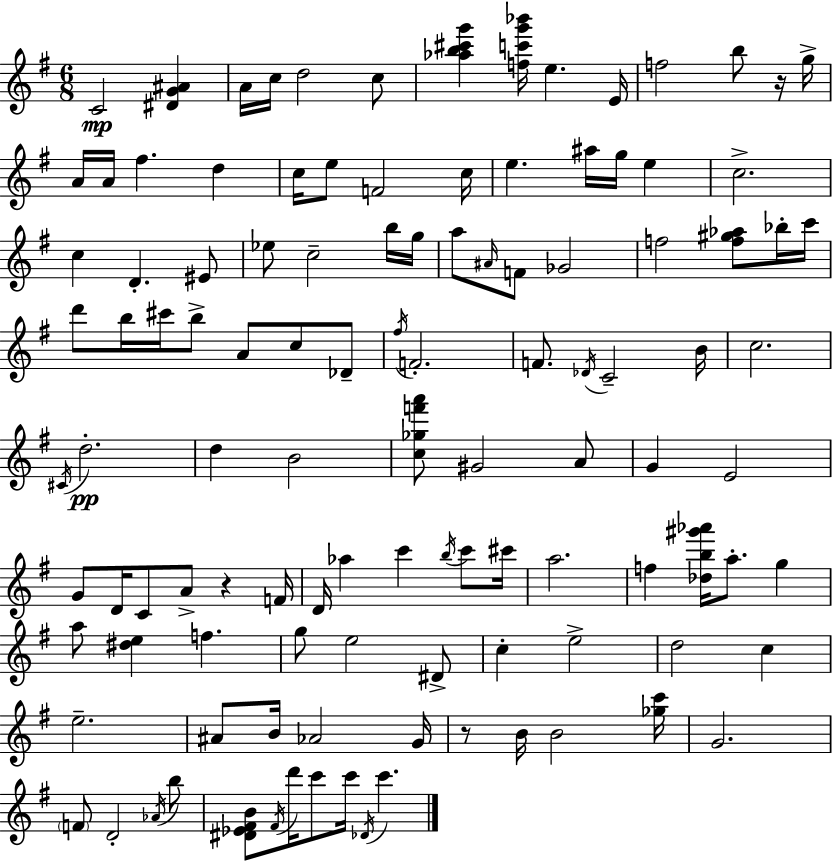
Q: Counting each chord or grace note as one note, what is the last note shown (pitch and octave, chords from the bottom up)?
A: C6